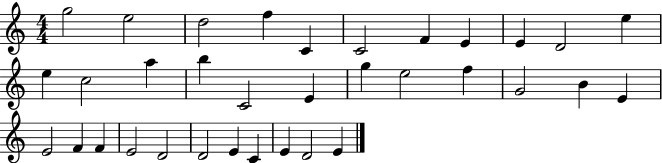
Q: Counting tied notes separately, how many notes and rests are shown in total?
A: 34